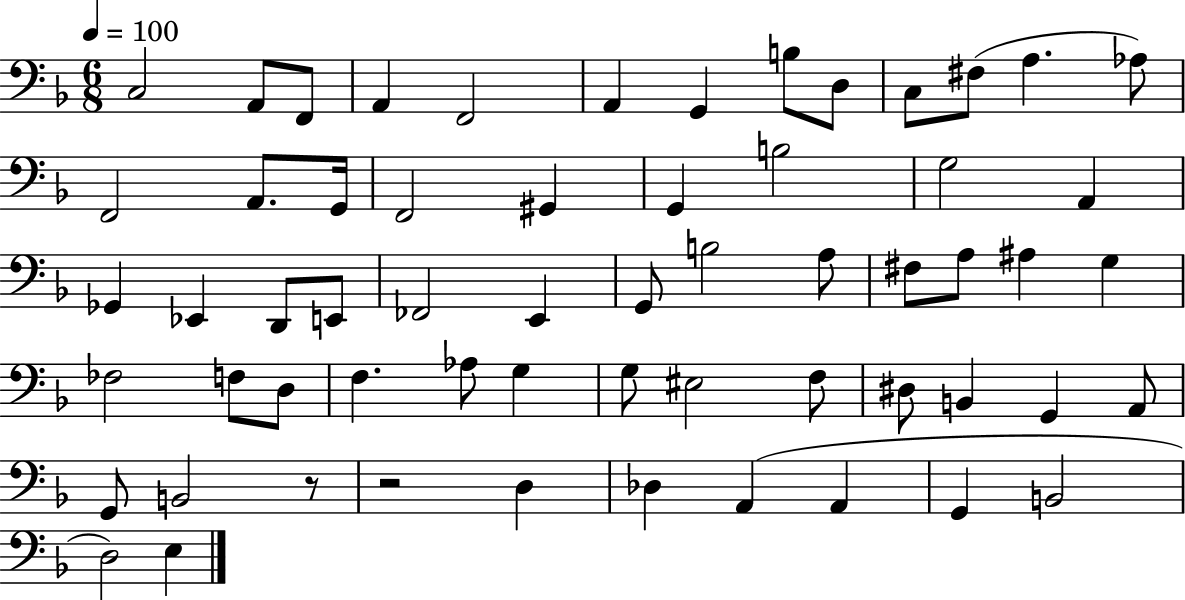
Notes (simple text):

C3/h A2/e F2/e A2/q F2/h A2/q G2/q B3/e D3/e C3/e F#3/e A3/q. Ab3/e F2/h A2/e. G2/s F2/h G#2/q G2/q B3/h G3/h A2/q Gb2/q Eb2/q D2/e E2/e Fb2/h E2/q G2/e B3/h A3/e F#3/e A3/e A#3/q G3/q Fb3/h F3/e D3/e F3/q. Ab3/e G3/q G3/e E#3/h F3/e D#3/e B2/q G2/q A2/e G2/e B2/h R/e R/h D3/q Db3/q A2/q A2/q G2/q B2/h D3/h E3/q